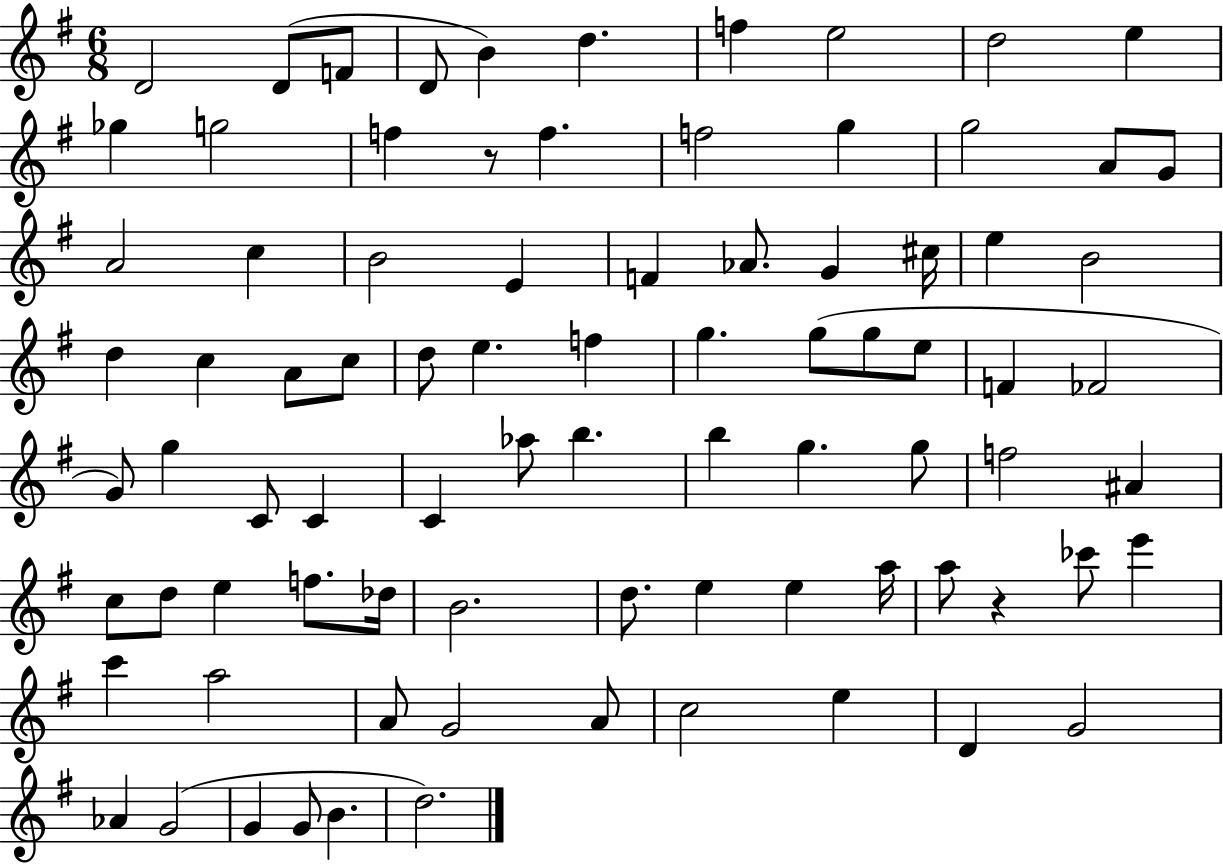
{
  \clef treble
  \numericTimeSignature
  \time 6/8
  \key g \major
  d'2 d'8( f'8 | d'8 b'4) d''4. | f''4 e''2 | d''2 e''4 | \break ges''4 g''2 | f''4 r8 f''4. | f''2 g''4 | g''2 a'8 g'8 | \break a'2 c''4 | b'2 e'4 | f'4 aes'8. g'4 cis''16 | e''4 b'2 | \break d''4 c''4 a'8 c''8 | d''8 e''4. f''4 | g''4. g''8( g''8 e''8 | f'4 fes'2 | \break g'8) g''4 c'8 c'4 | c'4 aes''8 b''4. | b''4 g''4. g''8 | f''2 ais'4 | \break c''8 d''8 e''4 f''8. des''16 | b'2. | d''8. e''4 e''4 a''16 | a''8 r4 ces'''8 e'''4 | \break c'''4 a''2 | a'8 g'2 a'8 | c''2 e''4 | d'4 g'2 | \break aes'4 g'2( | g'4 g'8 b'4. | d''2.) | \bar "|."
}